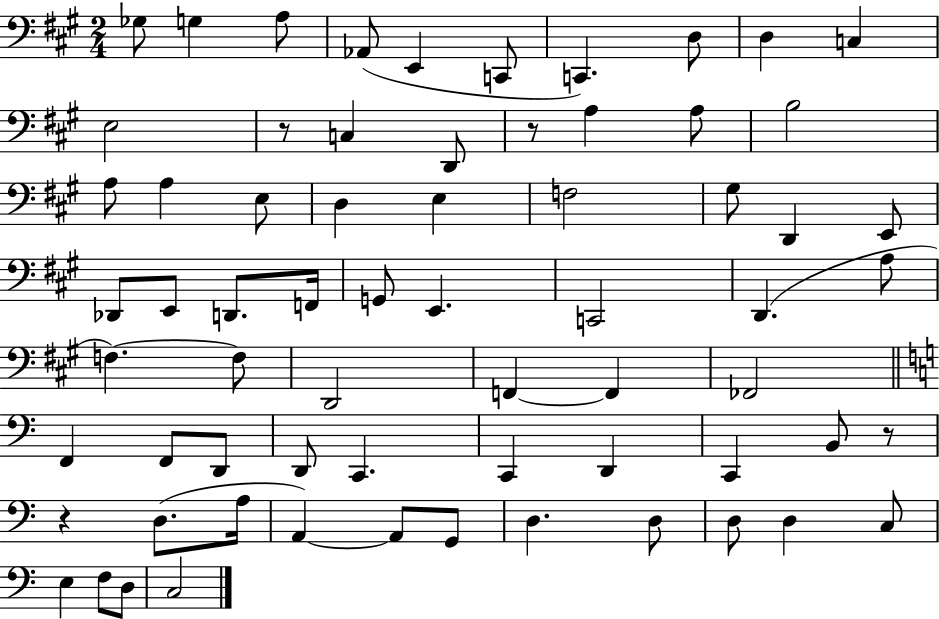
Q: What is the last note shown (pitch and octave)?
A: C3